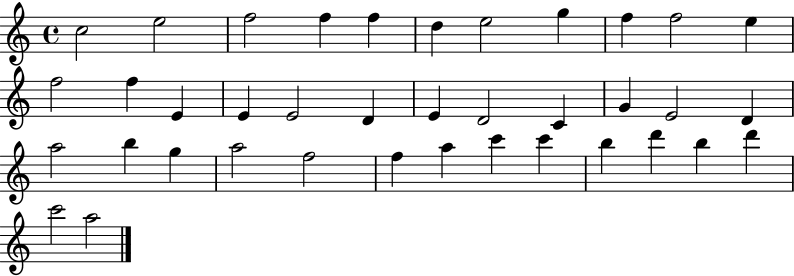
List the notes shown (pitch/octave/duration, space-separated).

C5/h E5/h F5/h F5/q F5/q D5/q E5/h G5/q F5/q F5/h E5/q F5/h F5/q E4/q E4/q E4/h D4/q E4/q D4/h C4/q G4/q E4/h D4/q A5/h B5/q G5/q A5/h F5/h F5/q A5/q C6/q C6/q B5/q D6/q B5/q D6/q C6/h A5/h